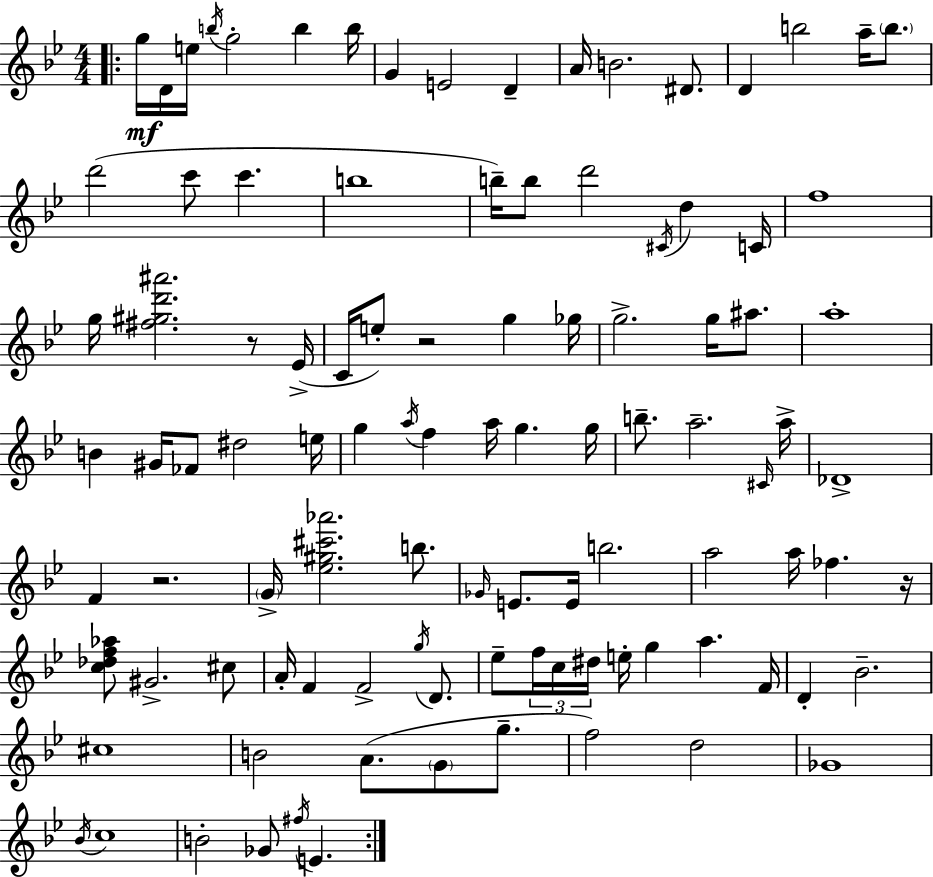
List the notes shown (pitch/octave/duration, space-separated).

G5/s D4/s E5/s {B5/s} G5/h B5/q B5/s G4/q E4/h D4/q A4/s B4/h. D#4/e. D4/q B5/h A5/s B5/e. D6/h C6/e C6/q. B5/w B5/s B5/e D6/h {C#4/s} D5/q C4/s F5/w G5/s [F#5,G#5,D6,A#6]/h. R/e Eb4/s C4/s E5/e R/h G5/q Gb5/s G5/h. G5/s A#5/e. A5/w B4/q G#4/s Fb4/e D#5/h E5/s G5/q {A5/s} F5/q A5/s G5/q. G5/s B5/e. A5/h. {C#4/s} A5/s Db4/w F4/q R/h. G4/s [Eb5,G#5,C#6,Ab6]/h. B5/e. {Gb4/s} E4/e. E4/s B5/h. A5/h A5/s Fb5/q. R/s [C5,Db5,F5,Ab5]/e G#4/h. C#5/e A4/s F4/q F4/h {G5/s} D4/e. Eb5/e 3(F5/s C5/s D#5/s) E5/s G5/q A5/q. F4/s D4/q Bb4/h. C#5/w B4/h A4/e. G4/e G5/e. F5/h D5/h Gb4/w {Bb4/s} C5/w B4/h Gb4/e {F#5/s} E4/q.